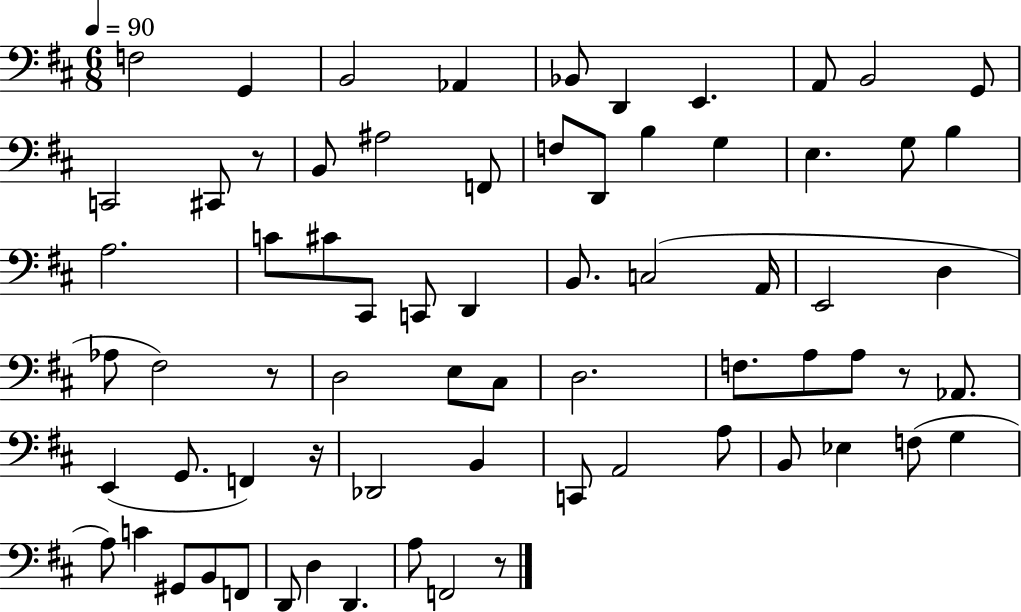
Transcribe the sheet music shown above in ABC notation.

X:1
T:
M:6/8
L:1/8
Q:1/4=90
K:D clef=bass
=F,4 G,,2 | B,,4 _A,,2 | _B,, D,,2 E,,3 | A,, B,,4 G,, |
=C,,4 ^C,, z | B,, ^A,4 =F,, | =F, D,, B,2 G,2 | E,3 G, B,2 |
A,6 | =C ^C ^C,, =C,, D,,2 | B,,3/2 (=C,4 A,,/2 | E,,4 D,2 |
_A, F,4) z | D,4 E, C, | D,6 | =F,3/2 A, A, z _A,,3/2 |
(E,,2 G,,3/2 =F,,2) z/2 | _D,,4 B,,2 | =C,, A,,4 A, | B,, _E,2 (=F, G,2 |
A,) =C2 ^G,, B,, =F,, | D,, D,2 D,,3 | A, =F,,4 z |]